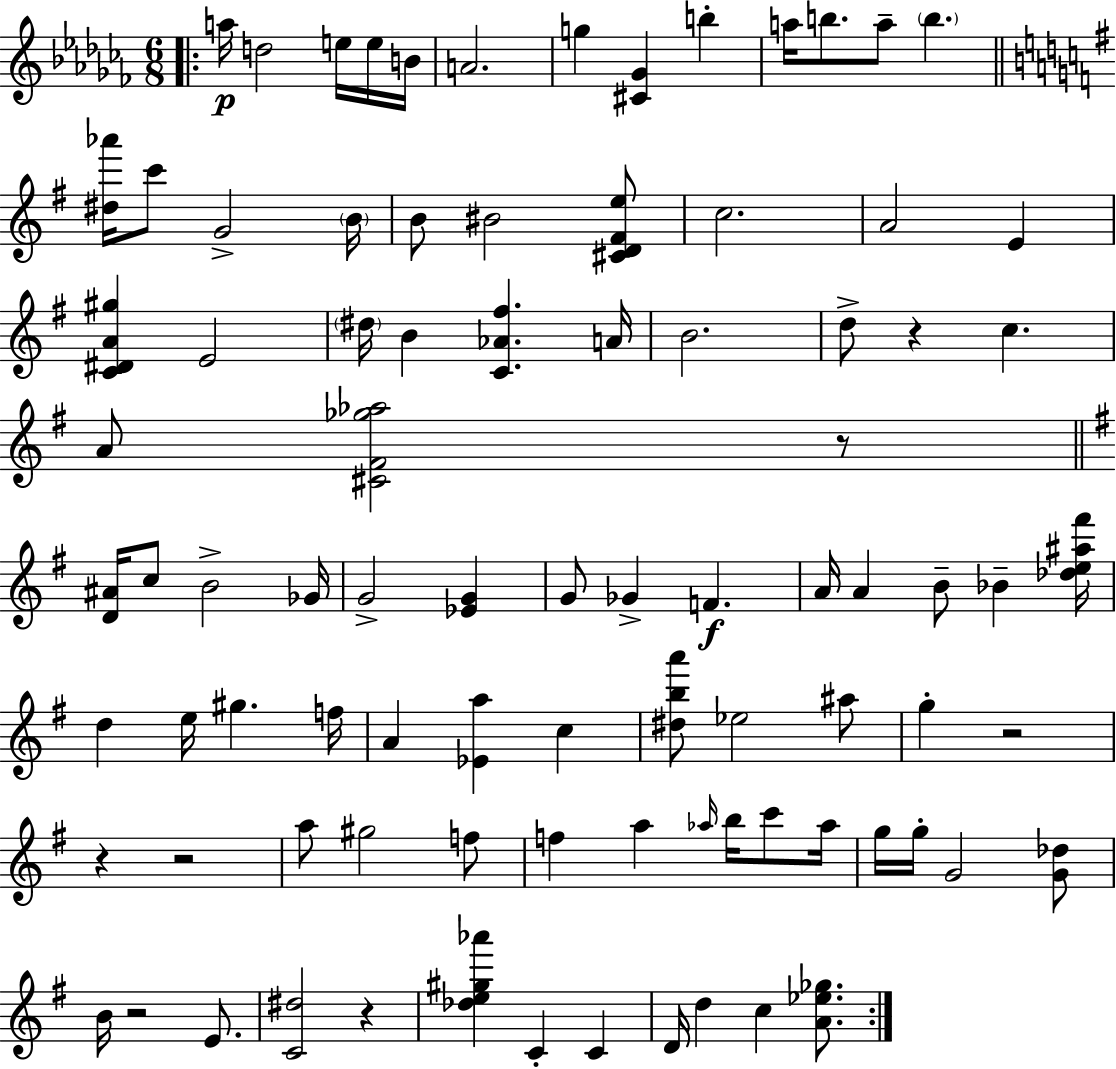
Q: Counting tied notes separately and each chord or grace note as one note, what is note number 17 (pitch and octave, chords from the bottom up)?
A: B4